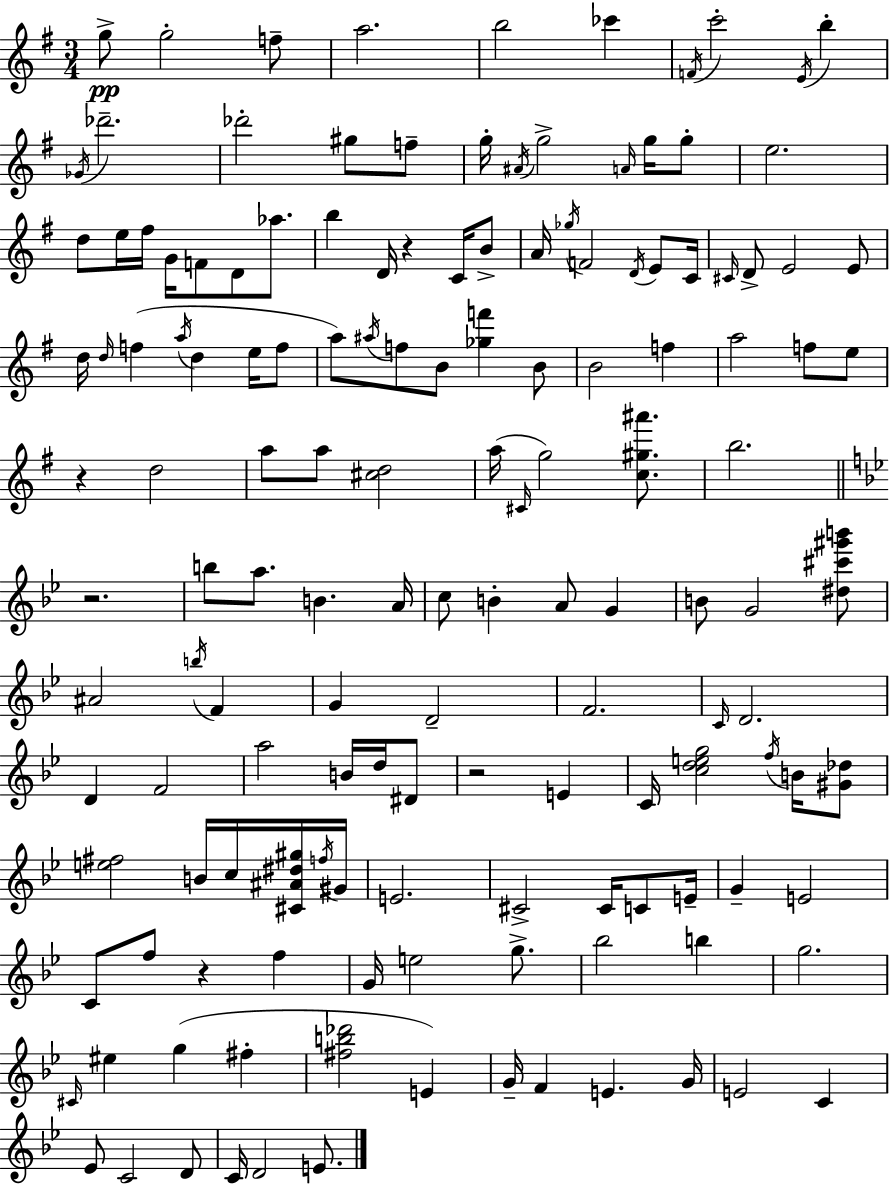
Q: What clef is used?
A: treble